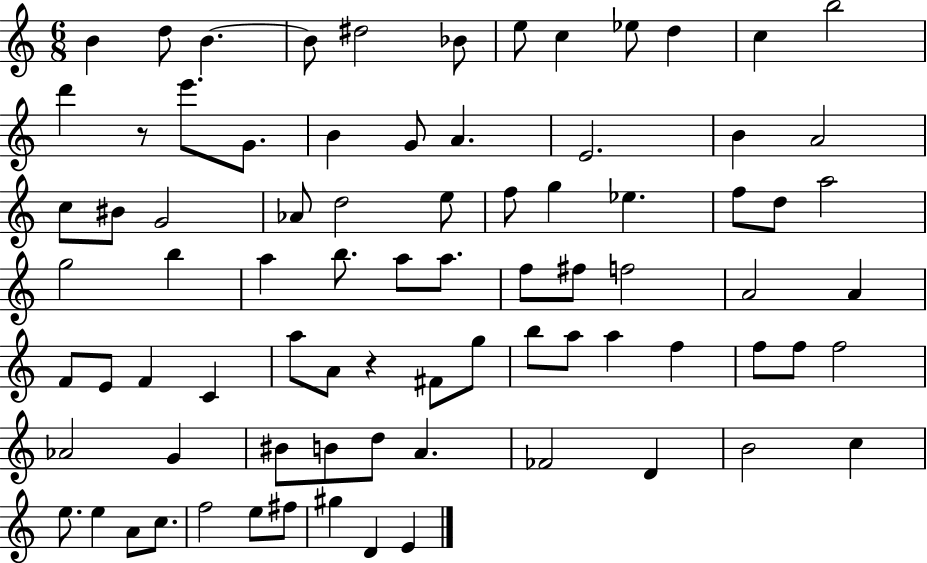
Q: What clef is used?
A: treble